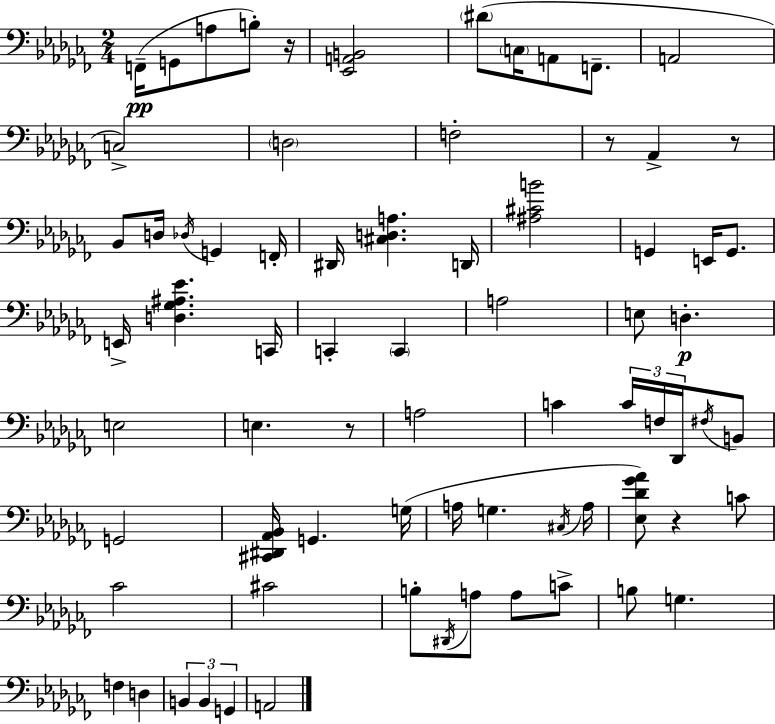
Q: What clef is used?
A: bass